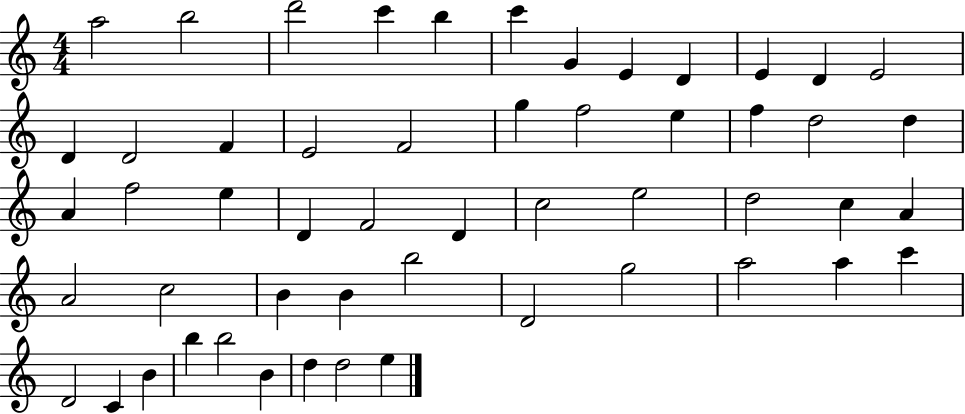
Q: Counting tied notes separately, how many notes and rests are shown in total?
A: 53